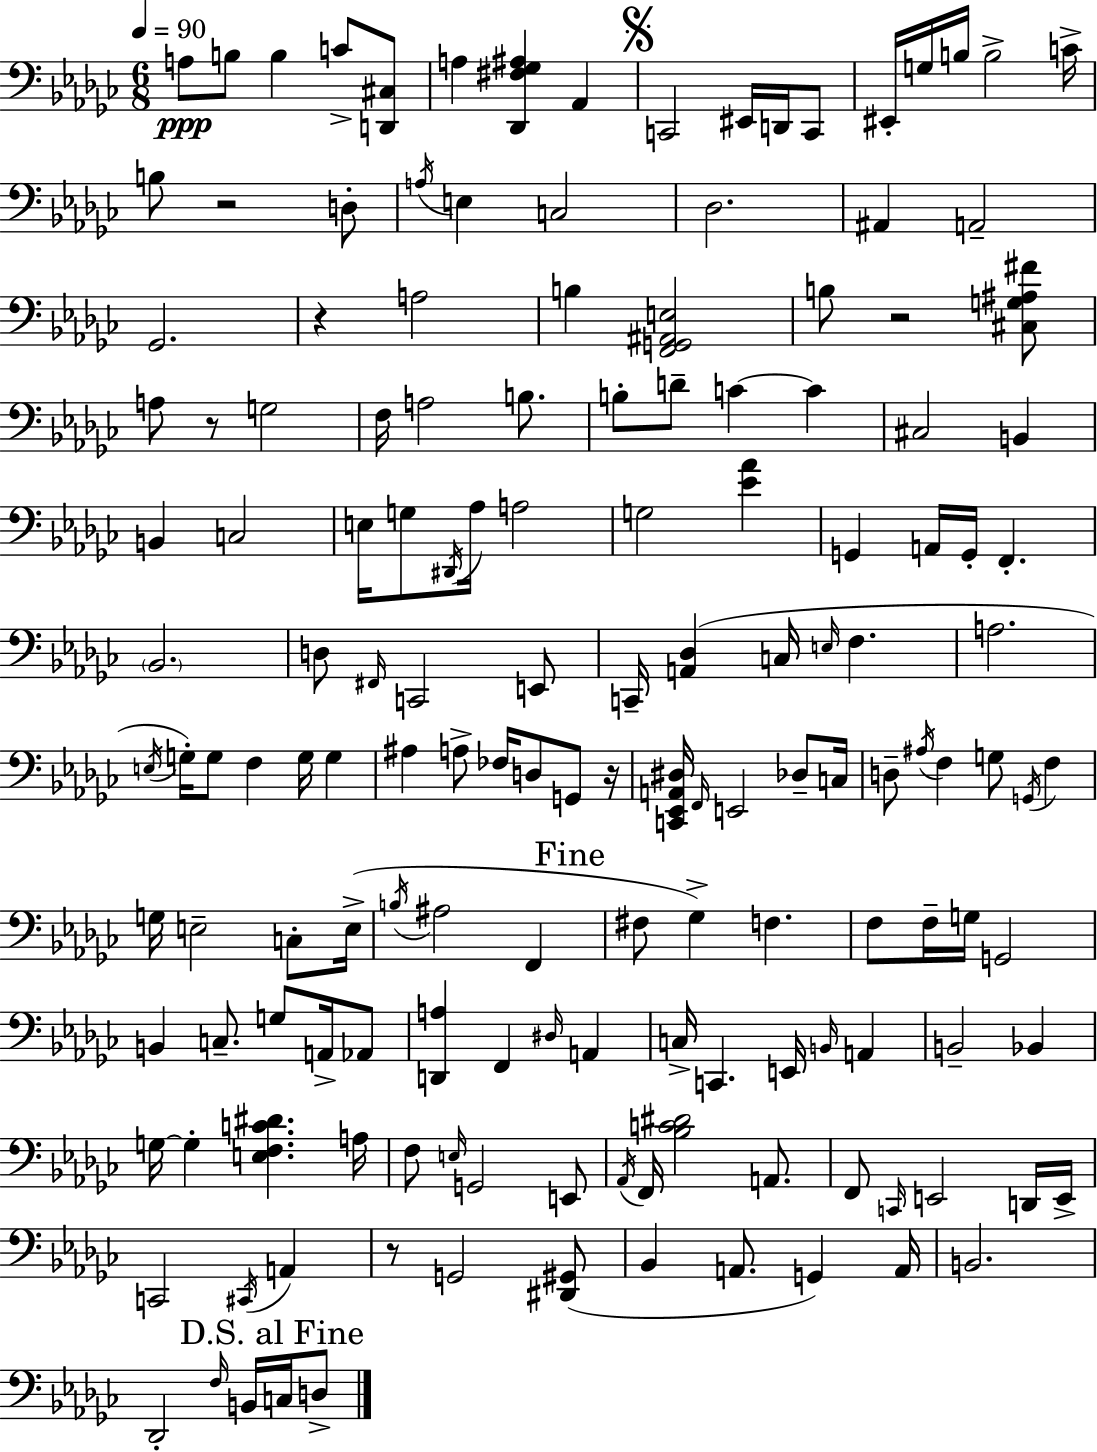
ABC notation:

X:1
T:
M:6/8
L:1/8
Q:1/4=90
K:Ebm clef=bass
!ppp!=A, =B, =B,2 !accent!=C [=D,,^C,] | =A,2 [D,,^F,G,^A,]2 _A,,2 !segno!| =C,,4 ^E,,/2 =D,,/2 =C,, | .^E,,/2 =G,/2 =B,/2 !accent!=B,4 !accent!=C/2 |
=B, z4 .=D, | {/=A,/2} =E,2 =C,4 | D,6 | ^A,,2 !tenuto!=A,,4 |
G,,6 | z2 =A,4 | =B,2 [F,,=G,,^A,,=E,]4 | =B, z4 [^C,=G,^A,^F] |
=A, z =G,4 | F,/2 =A,4 =B,3/2 | .=B, !tenuto!=D =C2- =C2 | ^C,4 =B,,2 |
=B,,2 =C,4 | =E,/2 =G, {/^D,,/2} A,/2 =A,4 | =G,4 [EA]2 | =G,,2 =A,,/2 .=G,,/2 .F,,3 |
B,,6 | =D, {^F,,/2} =C,,4 =E,, | !tenuto!=C,,/2 ([=A,,D,]2 =C,/2 {=E,/2} F,3 | =A,6 |
{/=E,/2} .=G,/2) =G, F,2 =G,/2 =G,2 | ^A,2 !accent!=A, _F,/2 =D, =G,, z/2 | [=C,,E,,=A,,^D,]/2 {F,,/2} =E,,4 !tenuto!_D, =C,/2 | !tenuto!=D, {/^A,/2} F,2 =G, {/=G,,/2} F,2 |
=G,/2 !tenuto!=E,4 .=C, (!accent!=E,/2 | {/=B,/2} ^A,4 F,,2 "^Fine"| ^F, !accent!G,2) =F,3 | F, !tenuto!F,/2 =G,/2 =G,,4 |
=B,,2 !tenuto!=C,3/2 =G, !accent!=A,,/2 _A,, | [=D,,=A,]2 F,,2 {^D,/2} =A,,2 | !accent!=C,/2 =C,,3 =E,,/2 {=B,,/2} =A,,2 | !tenuto!=B,,4 _B,,2 |
=G,/2- .=G,2 [=E,F,=C^D]3 =A,/2 | F, {=E,/2} =G,,4 =E,, | {/A,,/2} F,,/2 [B,=C^D]4 =A,,3/2 | F,, {=C,,/2} =E,,4 =D,,/2 !accent!=E,,/2 |
=C,,4 {/^C,,/2} =A,,2 | z =G,,4 ([^D,,^G,,] | B,,2 =A,,3/2 =G,,2) =A,,/2 | =B,,6 |
.D,,4 {F,/2} =B,,/2 =C,/2 !accent!=D, "^D.S. al Fine"|]